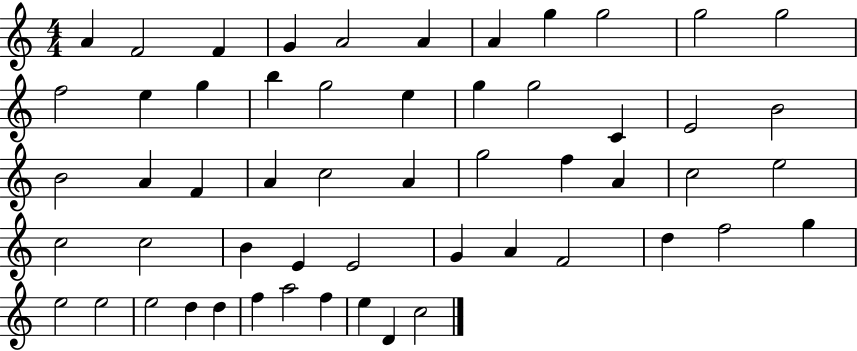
A4/q F4/h F4/q G4/q A4/h A4/q A4/q G5/q G5/h G5/h G5/h F5/h E5/q G5/q B5/q G5/h E5/q G5/q G5/h C4/q E4/h B4/h B4/h A4/q F4/q A4/q C5/h A4/q G5/h F5/q A4/q C5/h E5/h C5/h C5/h B4/q E4/q E4/h G4/q A4/q F4/h D5/q F5/h G5/q E5/h E5/h E5/h D5/q D5/q F5/q A5/h F5/q E5/q D4/q C5/h